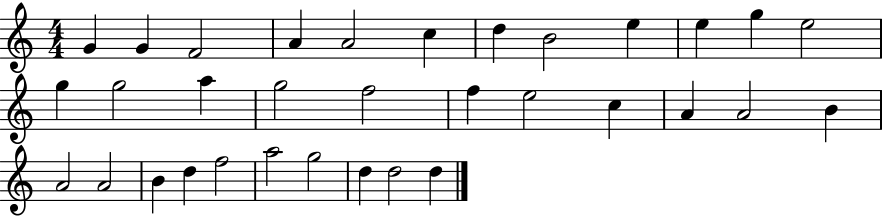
{
  \clef treble
  \numericTimeSignature
  \time 4/4
  \key c \major
  g'4 g'4 f'2 | a'4 a'2 c''4 | d''4 b'2 e''4 | e''4 g''4 e''2 | \break g''4 g''2 a''4 | g''2 f''2 | f''4 e''2 c''4 | a'4 a'2 b'4 | \break a'2 a'2 | b'4 d''4 f''2 | a''2 g''2 | d''4 d''2 d''4 | \break \bar "|."
}